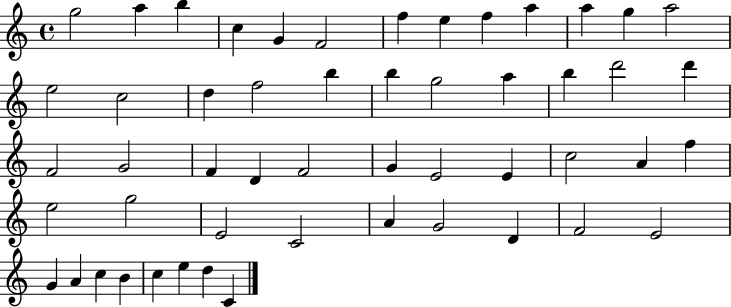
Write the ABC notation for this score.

X:1
T:
M:C
L:1/8
K:C
g4 a2 b2 | c2 G2 F4 | f2 e2 f2 a2 | a2 g2 a4 |
e4 c4 | d2 f4 b2 | b2 g4 a2 | b2 d'4 d'2 |
F4 G4 | F2 D2 F4 | G2 E4 E2 | c4 A2 f2 |
e4 g4 | E4 C4 | A2 G4 D2 | F4 E4 |
G2 A2 c2 B2 | c2 e2 d2 C2 |]